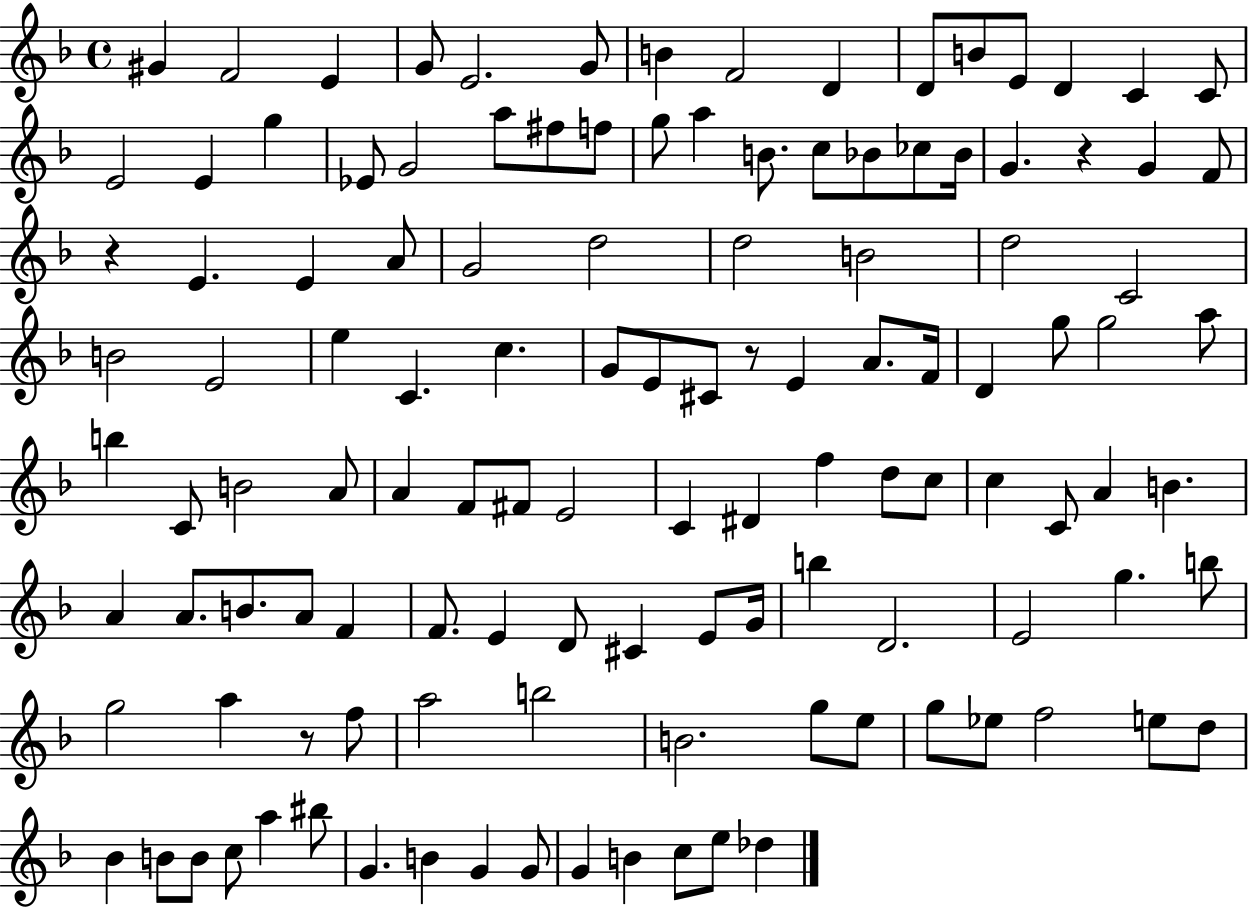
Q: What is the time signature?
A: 4/4